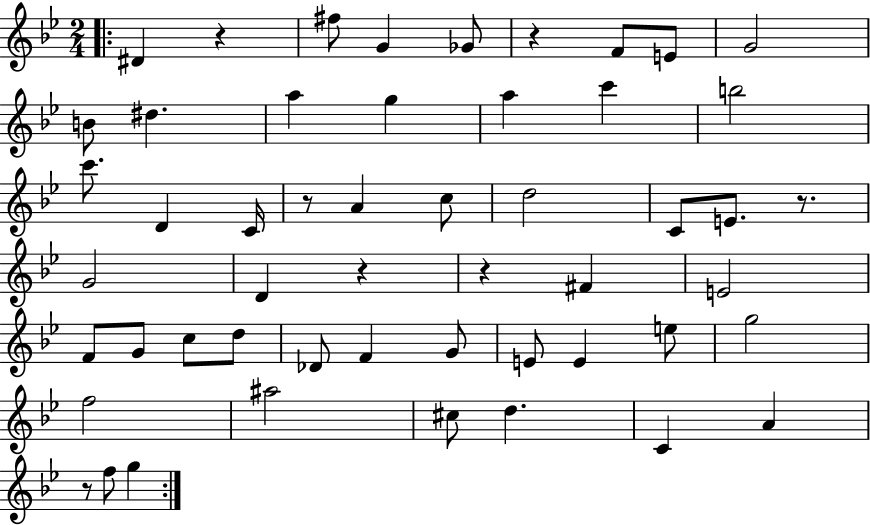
D#4/q R/q F#5/e G4/q Gb4/e R/q F4/e E4/e G4/h B4/e D#5/q. A5/q G5/q A5/q C6/q B5/h C6/e. D4/q C4/s R/e A4/q C5/e D5/h C4/e E4/e. R/e. G4/h D4/q R/q R/q F#4/q E4/h F4/e G4/e C5/e D5/e Db4/e F4/q G4/e E4/e E4/q E5/e G5/h F5/h A#5/h C#5/e D5/q. C4/q A4/q R/e F5/e G5/q